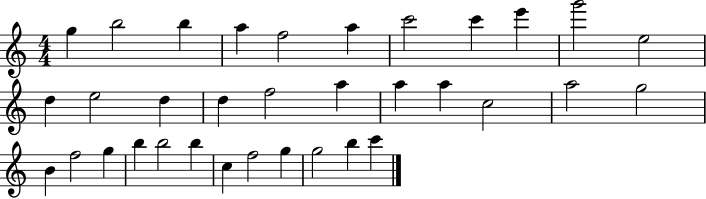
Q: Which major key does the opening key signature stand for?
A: C major